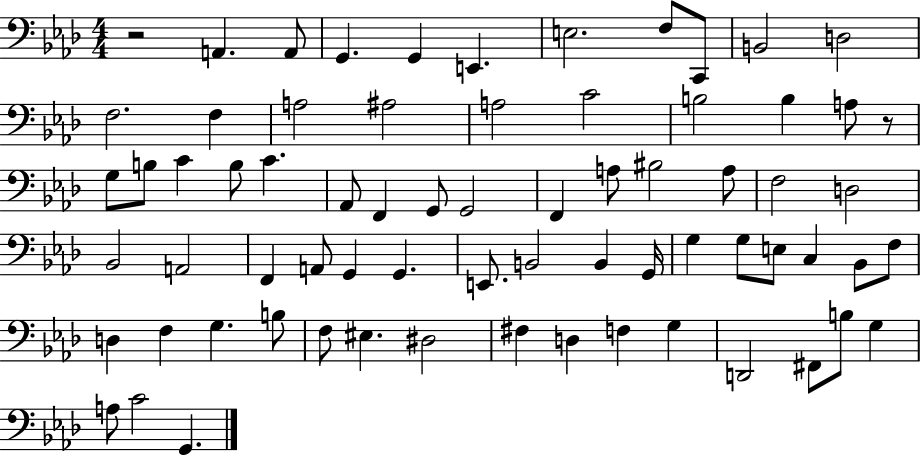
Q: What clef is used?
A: bass